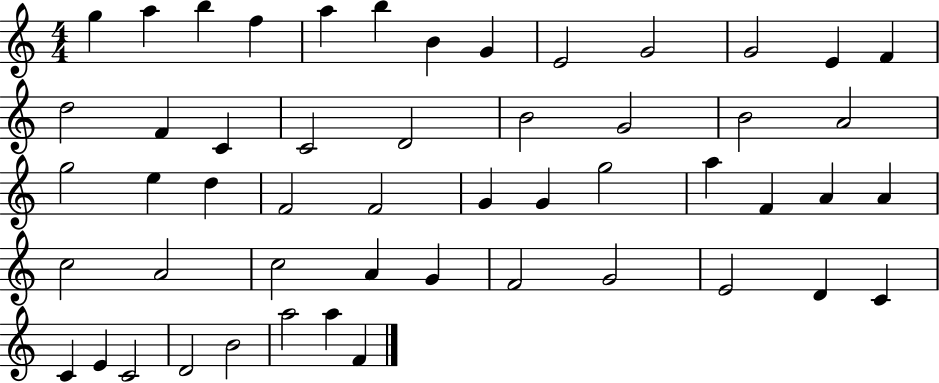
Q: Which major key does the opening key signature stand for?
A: C major